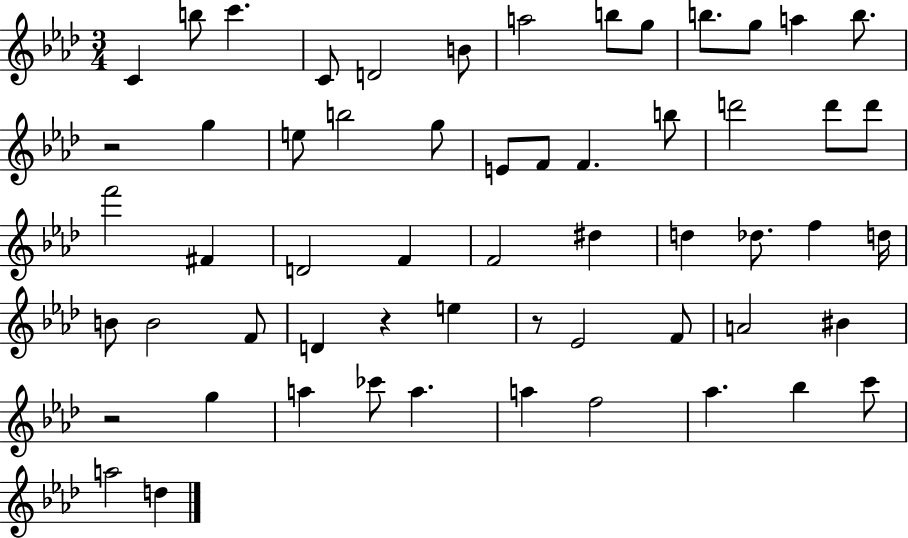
C4/q B5/e C6/q. C4/e D4/h B4/e A5/h B5/e G5/e B5/e. G5/e A5/q B5/e. R/h G5/q E5/e B5/h G5/e E4/e F4/e F4/q. B5/e D6/h D6/e D6/e F6/h F#4/q D4/h F4/q F4/h D#5/q D5/q Db5/e. F5/q D5/s B4/e B4/h F4/e D4/q R/q E5/q R/e Eb4/h F4/e A4/h B#4/q R/h G5/q A5/q Cb6/e A5/q. A5/q F5/h Ab5/q. Bb5/q C6/e A5/h D5/q